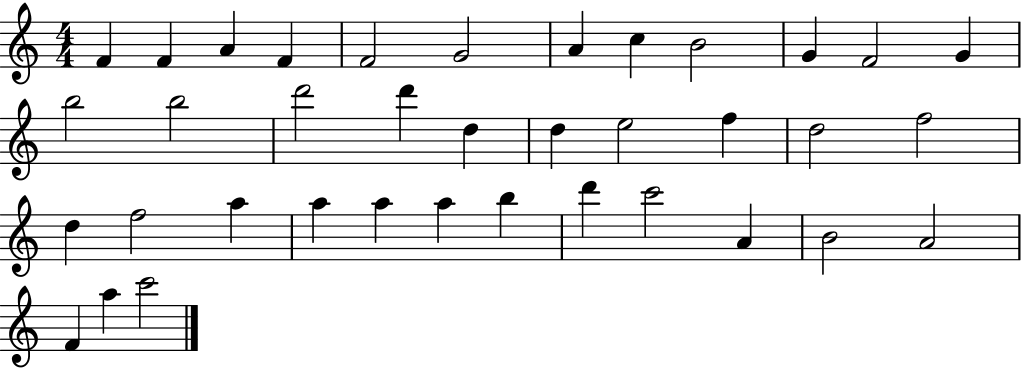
{
  \clef treble
  \numericTimeSignature
  \time 4/4
  \key c \major
  f'4 f'4 a'4 f'4 | f'2 g'2 | a'4 c''4 b'2 | g'4 f'2 g'4 | \break b''2 b''2 | d'''2 d'''4 d''4 | d''4 e''2 f''4 | d''2 f''2 | \break d''4 f''2 a''4 | a''4 a''4 a''4 b''4 | d'''4 c'''2 a'4 | b'2 a'2 | \break f'4 a''4 c'''2 | \bar "|."
}